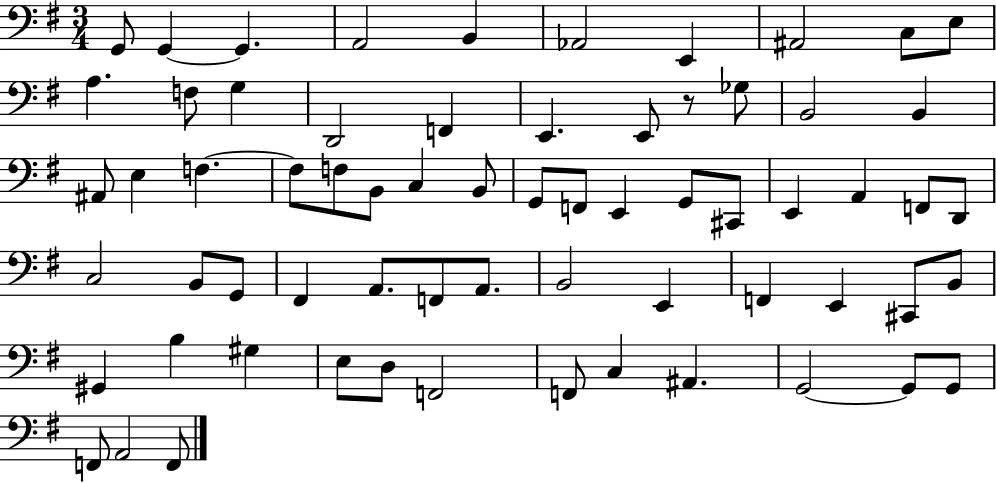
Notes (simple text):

G2/e G2/q G2/q. A2/h B2/q Ab2/h E2/q A#2/h C3/e E3/e A3/q. F3/e G3/q D2/h F2/q E2/q. E2/e R/e Gb3/e B2/h B2/q A#2/e E3/q F3/q. F3/e F3/e B2/e C3/q B2/e G2/e F2/e E2/q G2/e C#2/e E2/q A2/q F2/e D2/e C3/h B2/e G2/e F#2/q A2/e. F2/e A2/e. B2/h E2/q F2/q E2/q C#2/e B2/e G#2/q B3/q G#3/q E3/e D3/e F2/h F2/e C3/q A#2/q. G2/h G2/e G2/e F2/e A2/h F2/e